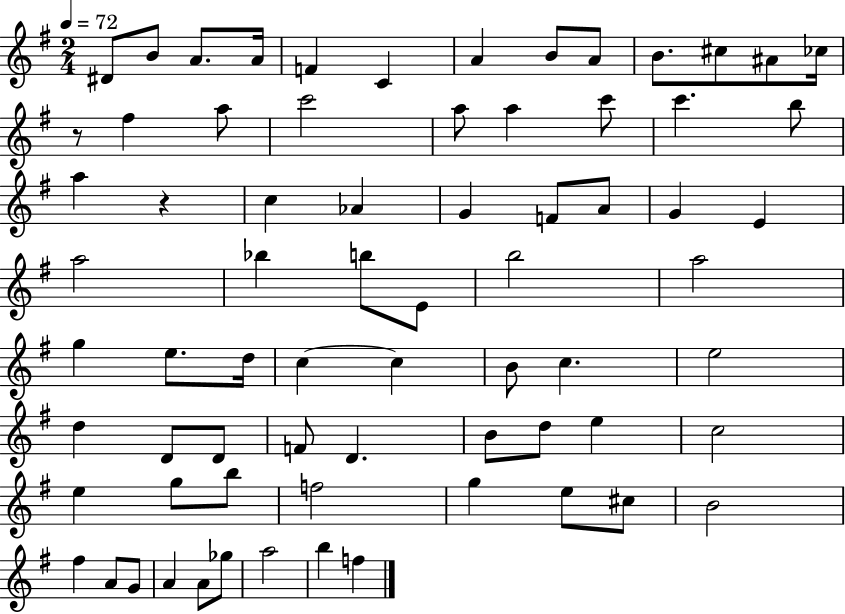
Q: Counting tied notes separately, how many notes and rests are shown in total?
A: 71